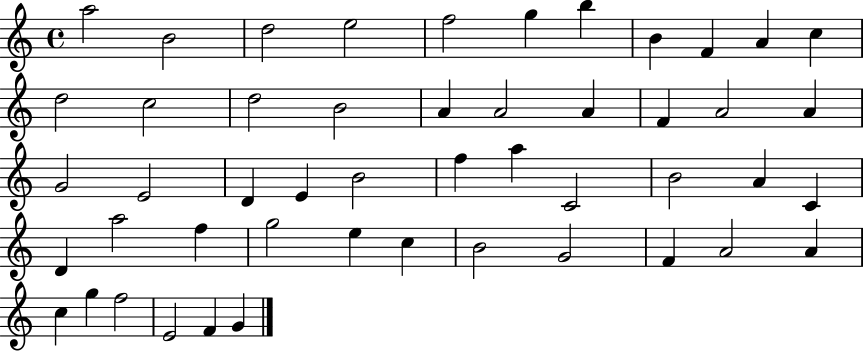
{
  \clef treble
  \time 4/4
  \defaultTimeSignature
  \key c \major
  a''2 b'2 | d''2 e''2 | f''2 g''4 b''4 | b'4 f'4 a'4 c''4 | \break d''2 c''2 | d''2 b'2 | a'4 a'2 a'4 | f'4 a'2 a'4 | \break g'2 e'2 | d'4 e'4 b'2 | f''4 a''4 c'2 | b'2 a'4 c'4 | \break d'4 a''2 f''4 | g''2 e''4 c''4 | b'2 g'2 | f'4 a'2 a'4 | \break c''4 g''4 f''2 | e'2 f'4 g'4 | \bar "|."
}